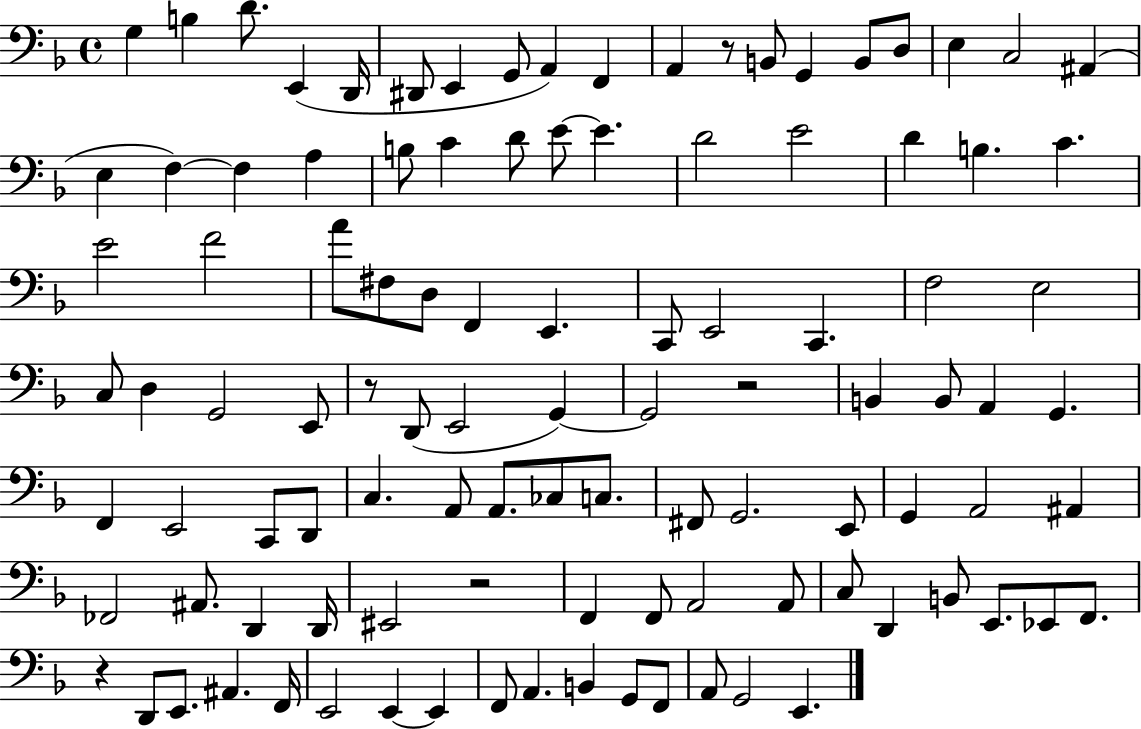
G3/q B3/q D4/e. E2/q D2/s D#2/e E2/q G2/e A2/q F2/q A2/q R/e B2/e G2/q B2/e D3/e E3/q C3/h A#2/q E3/q F3/q F3/q A3/q B3/e C4/q D4/e E4/e E4/q. D4/h E4/h D4/q B3/q. C4/q. E4/h F4/h A4/e F#3/e D3/e F2/q E2/q. C2/e E2/h C2/q. F3/h E3/h C3/e D3/q G2/h E2/e R/e D2/e E2/h G2/q G2/h R/h B2/q B2/e A2/q G2/q. F2/q E2/h C2/e D2/e C3/q. A2/e A2/e. Cb3/e C3/e. F#2/e G2/h. E2/e G2/q A2/h A#2/q Fb2/h A#2/e. D2/q D2/s E#2/h R/h F2/q F2/e A2/h A2/e C3/e D2/q B2/e E2/e. Eb2/e F2/e. R/q D2/e E2/e. A#2/q. F2/s E2/h E2/q E2/q F2/e A2/q. B2/q G2/e F2/e A2/e G2/h E2/q.